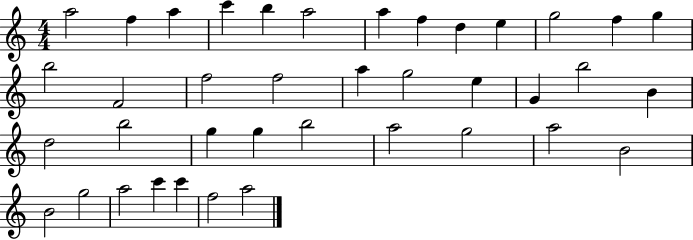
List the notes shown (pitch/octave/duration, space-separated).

A5/h F5/q A5/q C6/q B5/q A5/h A5/q F5/q D5/q E5/q G5/h F5/q G5/q B5/h F4/h F5/h F5/h A5/q G5/h E5/q G4/q B5/h B4/q D5/h B5/h G5/q G5/q B5/h A5/h G5/h A5/h B4/h B4/h G5/h A5/h C6/q C6/q F5/h A5/h